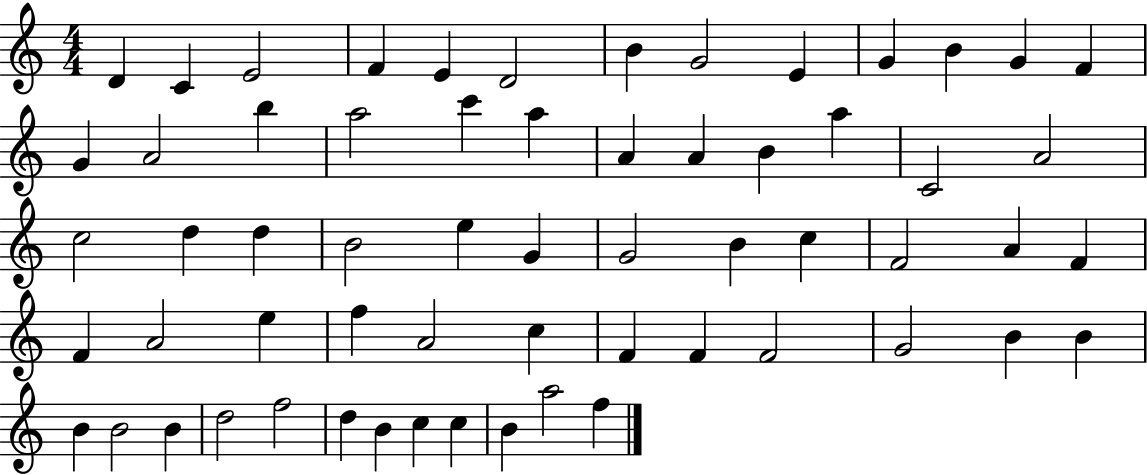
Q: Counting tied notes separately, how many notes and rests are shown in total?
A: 61